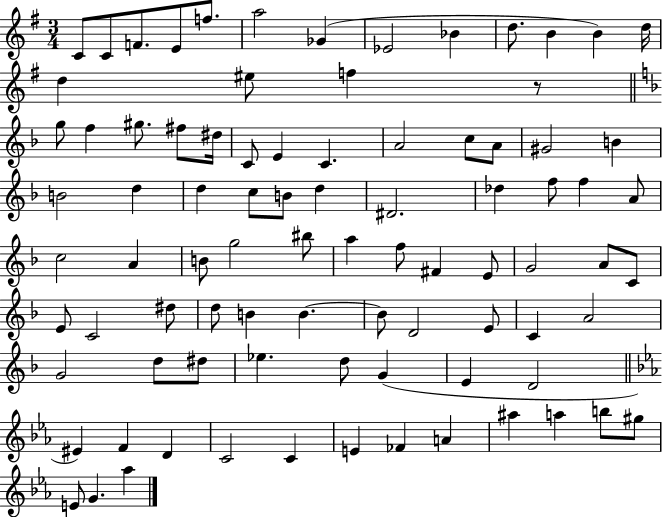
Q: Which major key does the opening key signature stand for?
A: G major